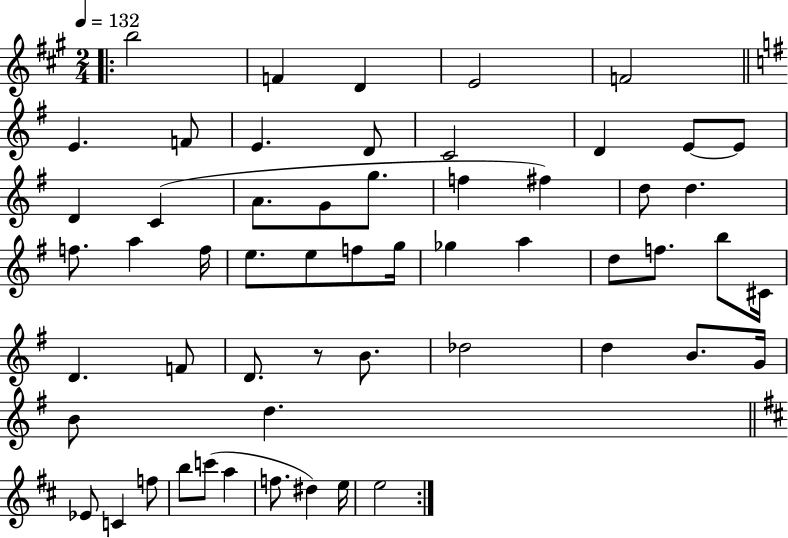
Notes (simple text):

B5/h F4/q D4/q E4/h F4/h E4/q. F4/e E4/q. D4/e C4/h D4/q E4/e E4/e D4/q C4/q A4/e. G4/e G5/e. F5/q F#5/q D5/e D5/q. F5/e. A5/q F5/s E5/e. E5/e F5/e G5/s Gb5/q A5/q D5/e F5/e. B5/e C#4/s D4/q. F4/e D4/e. R/e B4/e. Db5/h D5/q B4/e. G4/s B4/e D5/q. Eb4/e C4/q F5/e B5/e C6/e A5/q F5/e. D#5/q E5/s E5/h